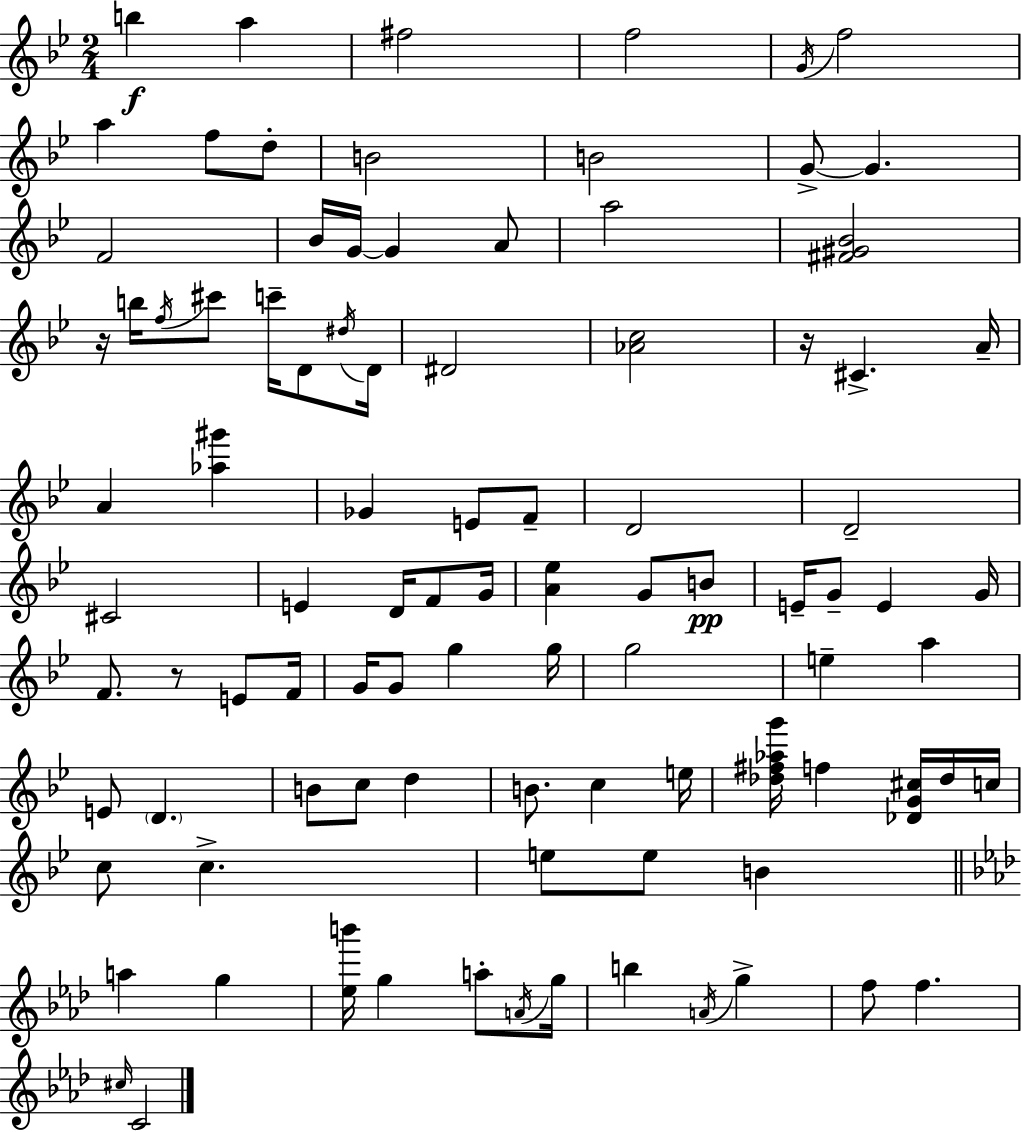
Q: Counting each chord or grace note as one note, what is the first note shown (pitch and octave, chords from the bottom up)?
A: B5